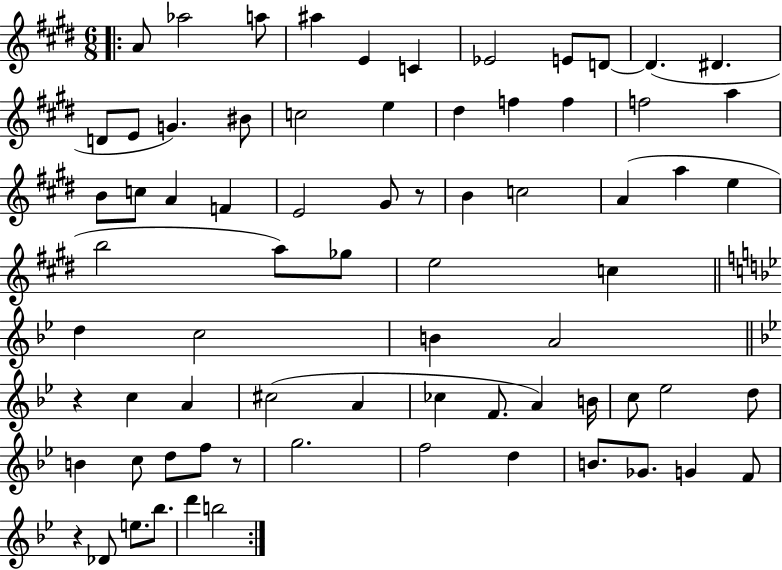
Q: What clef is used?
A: treble